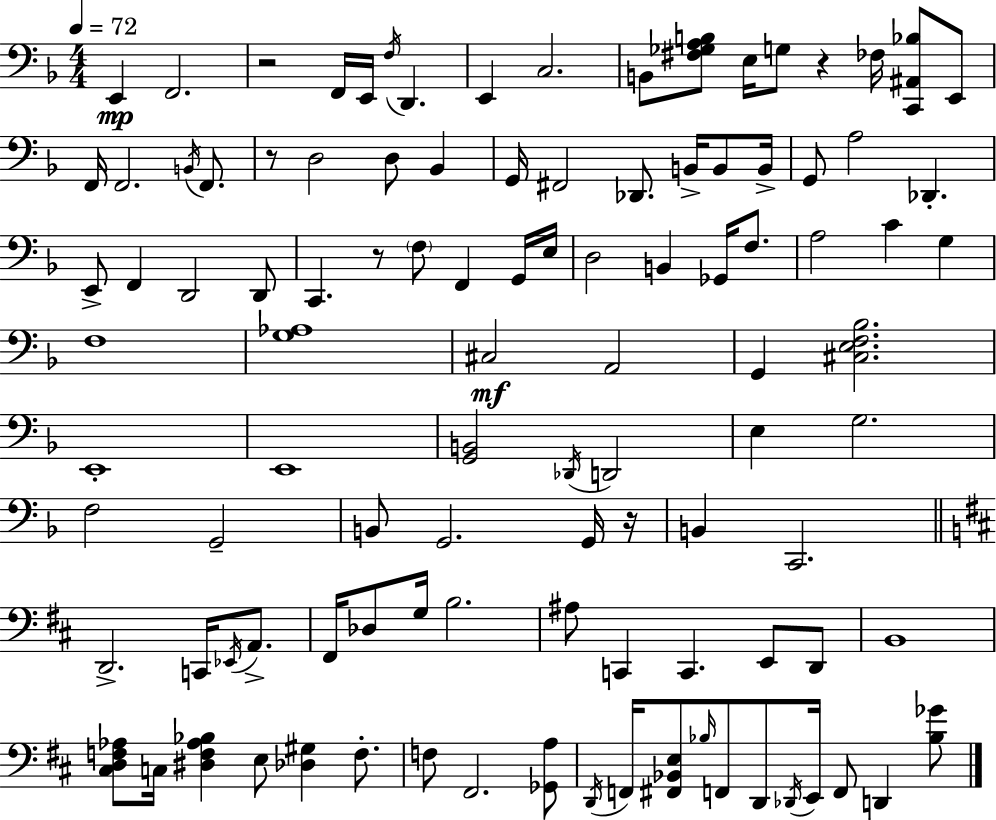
X:1
T:
M:4/4
L:1/8
Q:1/4=72
K:Dm clef=bass
!mp!E,,2 F,,6 | z4 F,,/2 E,,/2 {/F,/2} D,,3 | E,,2 C,6 | =B,, [^F,_G,A,=B,] E,/2 =G, z2 _F,/2 [C,,^A,,_B,] E,, |
F,,/2 F,,6 {/=B,,/2} F,,3/2 | z D,4 D, B,,2 | G,,/2 ^F,,4 _D,,3/2 !accent!=B,,/2 =B,, !accent!=B,,/2 | G,, A,4 ._D,,3 |
!accent!E,, F,,2 D,,4 D,, | C,,3 z F, F,,2 G,,/2 E,/2 | D,4 =B,,2 _G,,/2 F,3/2 | A,4 C2 G,2 |
F,8 | [G,_A,]8 | !mf!^C,4 A,,4 | G,,2 [^C,E,F,B,]6 |
.E,,8 | E,,8 | [G,,=B,,]4 {/_D,,/2} =D,,4 | E,2 G,6 |
F,4 !tenuto!G,,4 | =B,, G,,6 G,,/2 z/2 | =B,,2 C,,6 ||
K:Bm clef=bass
!accent!D,,6 =C,,/2 {/_E,,/2} !accent!A,,3/2 | F,,/2 _D, G,/2 B,6 | ^A, =C,,2 =C,,3 E,, D,, | B,,8 |
[C,D,=F,_A,] =C,/2 [^D,=F,_A,_B,]2 E, [_D,^G,]2 .=F,3/2 | =F, ^F,,6 [_G,,A,] | {/D,,/2} =F,,/2 [^F,,_B,,E,] {_B,/2} =F,, D,, {/_D,,/2} E,,/2 =F,, =D,,2 [_B,_G] |]